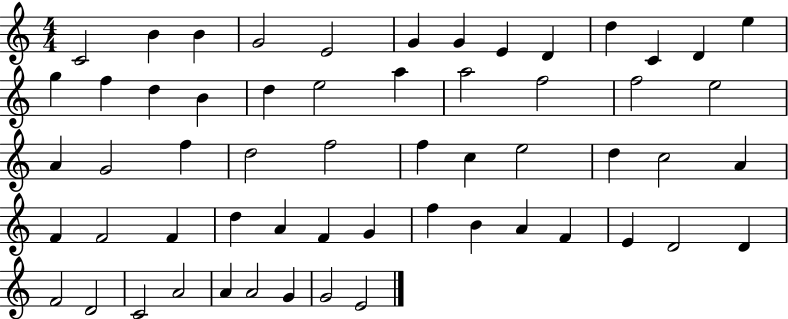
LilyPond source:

{
  \clef treble
  \numericTimeSignature
  \time 4/4
  \key c \major
  c'2 b'4 b'4 | g'2 e'2 | g'4 g'4 e'4 d'4 | d''4 c'4 d'4 e''4 | \break g''4 f''4 d''4 b'4 | d''4 e''2 a''4 | a''2 f''2 | f''2 e''2 | \break a'4 g'2 f''4 | d''2 f''2 | f''4 c''4 e''2 | d''4 c''2 a'4 | \break f'4 f'2 f'4 | d''4 a'4 f'4 g'4 | f''4 b'4 a'4 f'4 | e'4 d'2 d'4 | \break f'2 d'2 | c'2 a'2 | a'4 a'2 g'4 | g'2 e'2 | \break \bar "|."
}